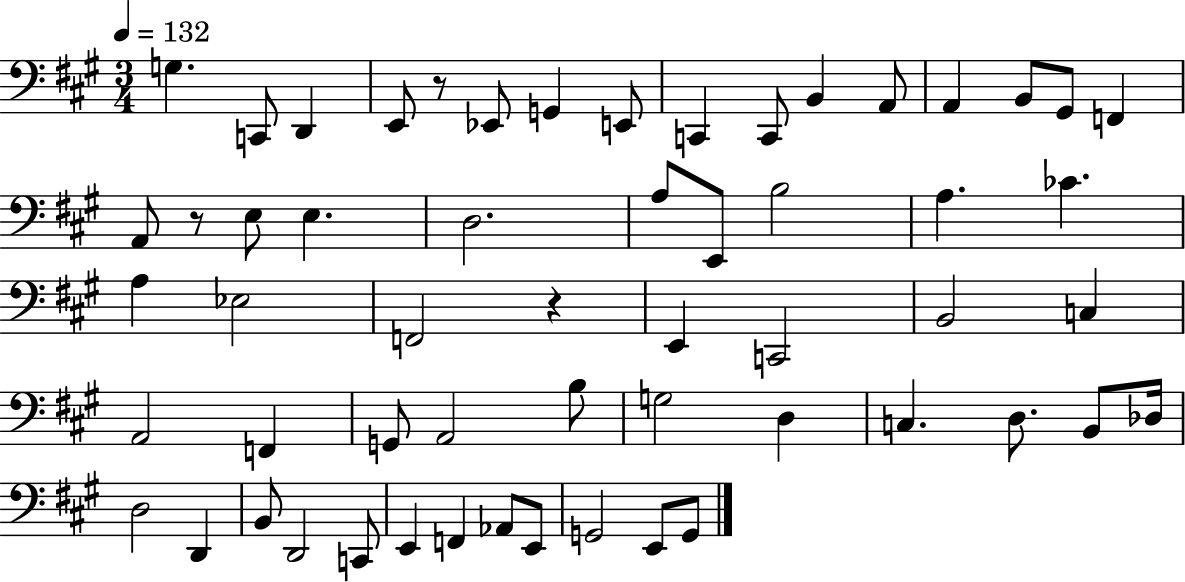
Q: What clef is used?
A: bass